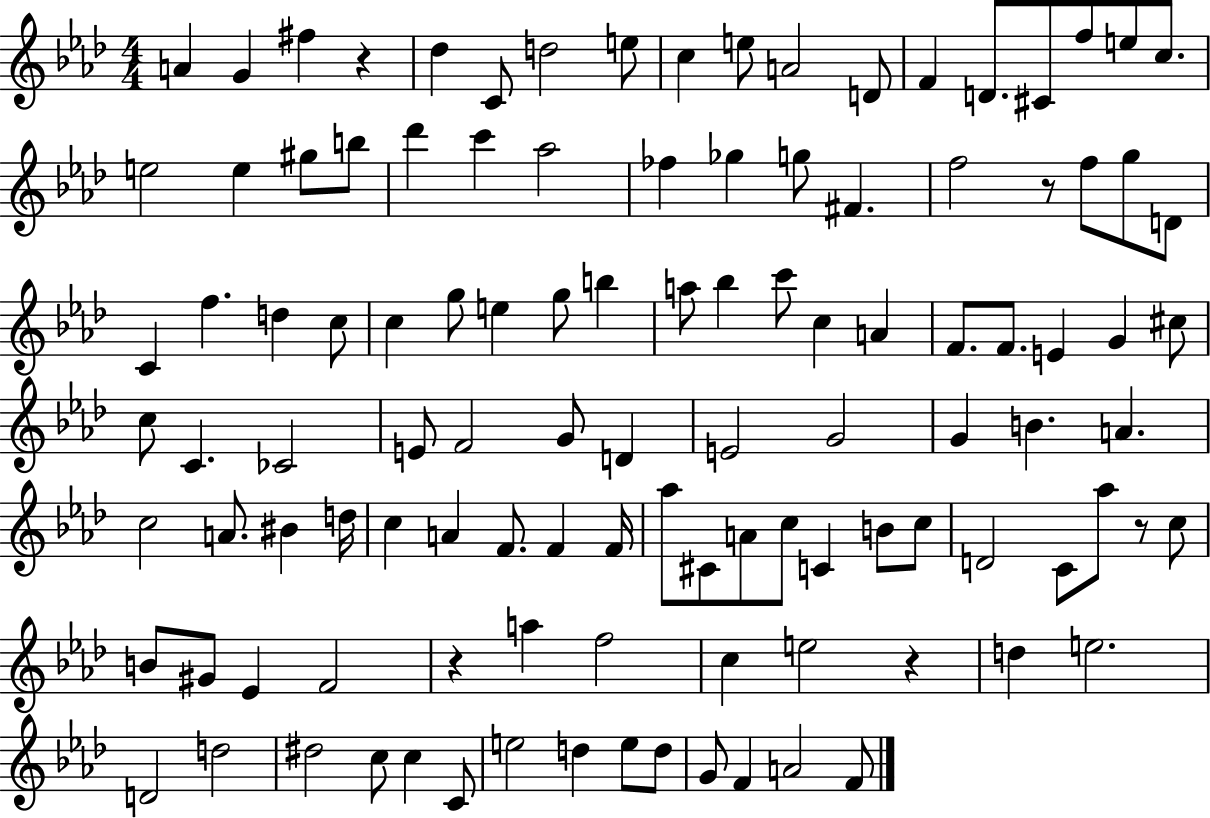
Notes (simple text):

A4/q G4/q F#5/q R/q Db5/q C4/e D5/h E5/e C5/q E5/e A4/h D4/e F4/q D4/e. C#4/e F5/e E5/e C5/e. E5/h E5/q G#5/e B5/e Db6/q C6/q Ab5/h Fb5/q Gb5/q G5/e F#4/q. F5/h R/e F5/e G5/e D4/e C4/q F5/q. D5/q C5/e C5/q G5/e E5/q G5/e B5/q A5/e Bb5/q C6/e C5/q A4/q F4/e. F4/e. E4/q G4/q C#5/e C5/e C4/q. Cb4/h E4/e F4/h G4/e D4/q E4/h G4/h G4/q B4/q. A4/q. C5/h A4/e. B#4/q D5/s C5/q A4/q F4/e. F4/q F4/s Ab5/e C#4/e A4/e C5/e C4/q B4/e C5/e D4/h C4/e Ab5/e R/e C5/e B4/e G#4/e Eb4/q F4/h R/q A5/q F5/h C5/q E5/h R/q D5/q E5/h. D4/h D5/h D#5/h C5/e C5/q C4/e E5/h D5/q E5/e D5/e G4/e F4/q A4/h F4/e